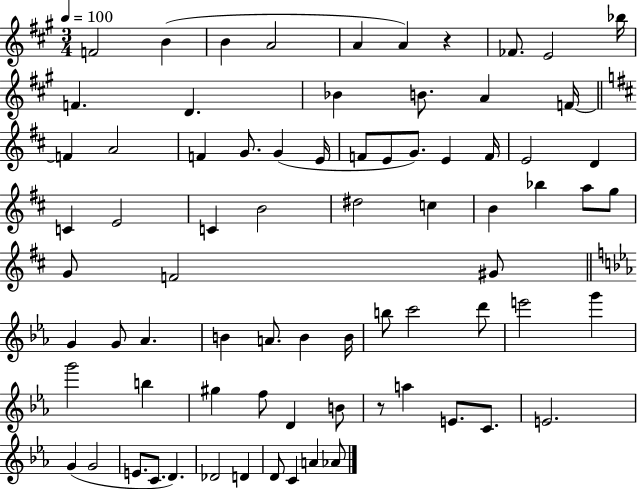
X:1
T:
M:3/4
L:1/8
Q:1/4=100
K:A
=F4 (B2 | B2 A4 | A2 A2) z2 | _F3/2 E4 _b/2 |
=F3 D3 | _B2 =B3/2 A2 =F/2- ||
K:D
=F2 A4 | =F2 G3/2 (G2 E/2 | =F E G3/2) E2 =F/2 | E4 D2 |
=C2 E4 | =C2 B4 | ^d4 =c2 | B2 _b2 a g |
G =F4 ^G ||
K:Cm
G2 G A3 | =B2 =A3/2 =B2 =B/2 | =b c'4 d' | =e'4 g'2 |
g'4 =b2 | ^g2 f D2 =B | z =a2 =E3/2 C3/2 | =E6 |
(G2 G4 | =E3/2 C3/2 D3) | _D4 =D2 | D C2 =A2 _A |]